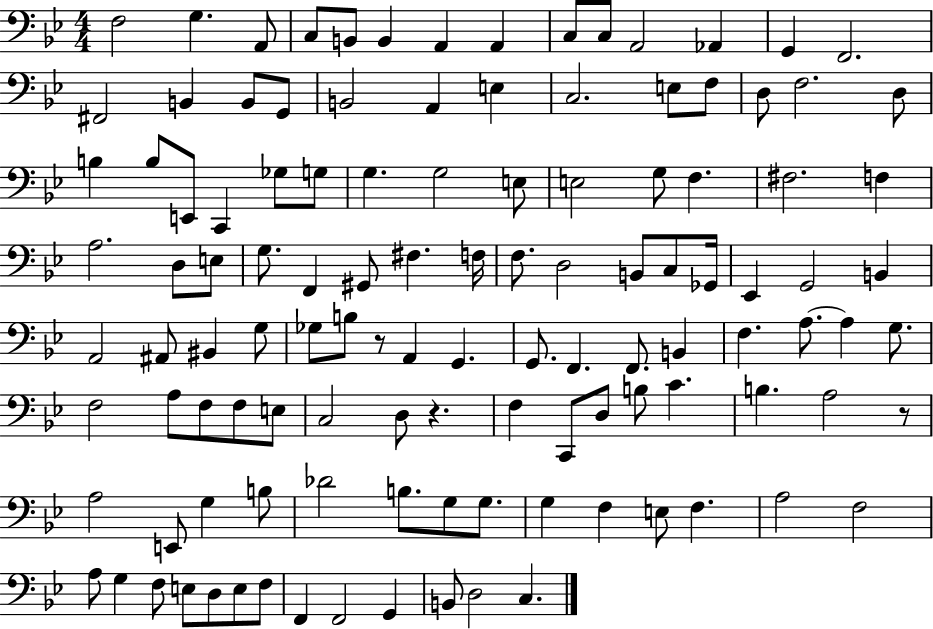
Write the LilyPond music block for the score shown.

{
  \clef bass
  \numericTimeSignature
  \time 4/4
  \key bes \major
  f2 g4. a,8 | c8 b,8 b,4 a,4 a,4 | c8 c8 a,2 aes,4 | g,4 f,2. | \break fis,2 b,4 b,8 g,8 | b,2 a,4 e4 | c2. e8 f8 | d8 f2. d8 | \break b4 b8 e,8 c,4 ges8 g8 | g4. g2 e8 | e2 g8 f4. | fis2. f4 | \break a2. d8 e8 | g8. f,4 gis,8 fis4. f16 | f8. d2 b,8 c8 ges,16 | ees,4 g,2 b,4 | \break a,2 ais,8 bis,4 g8 | ges8 b8 r8 a,4 g,4. | g,8. f,4. f,8. b,4 | f4. a8.~ a4 g8. | \break f2 a8 f8 f8 e8 | c2 d8 r4. | f4 c,8 d8 b8 c'4. | b4. a2 r8 | \break a2 e,8 g4 b8 | des'2 b8. g8 g8. | g4 f4 e8 f4. | a2 f2 | \break a8 g4 f8 e8 d8 e8 f8 | f,4 f,2 g,4 | b,8 d2 c4. | \bar "|."
}